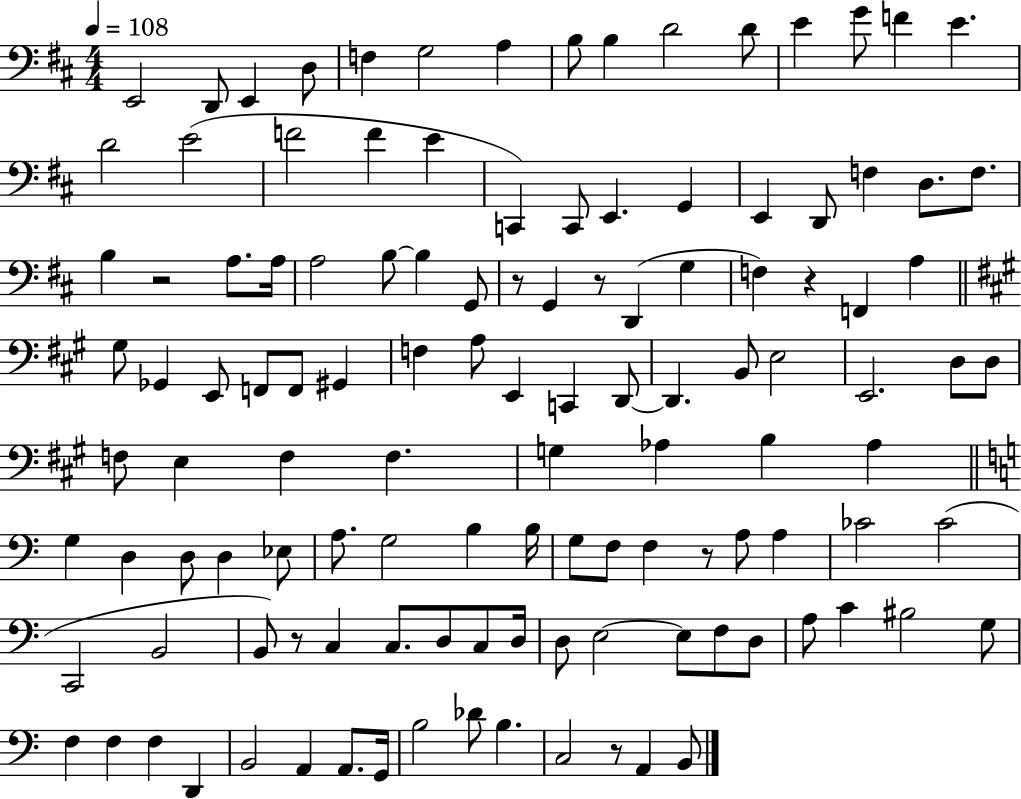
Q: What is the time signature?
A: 4/4